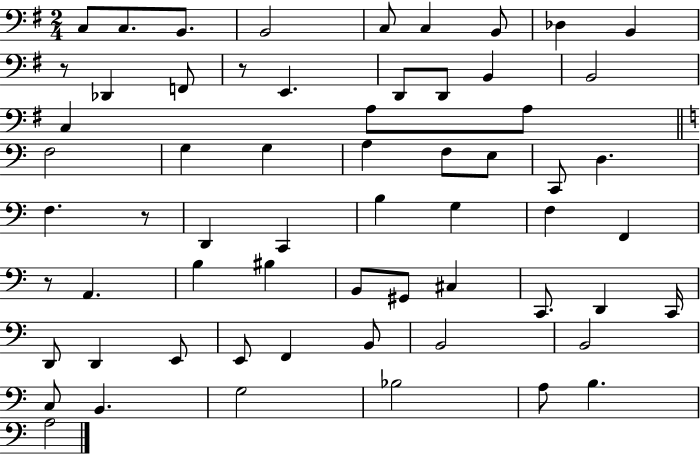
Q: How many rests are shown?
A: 4